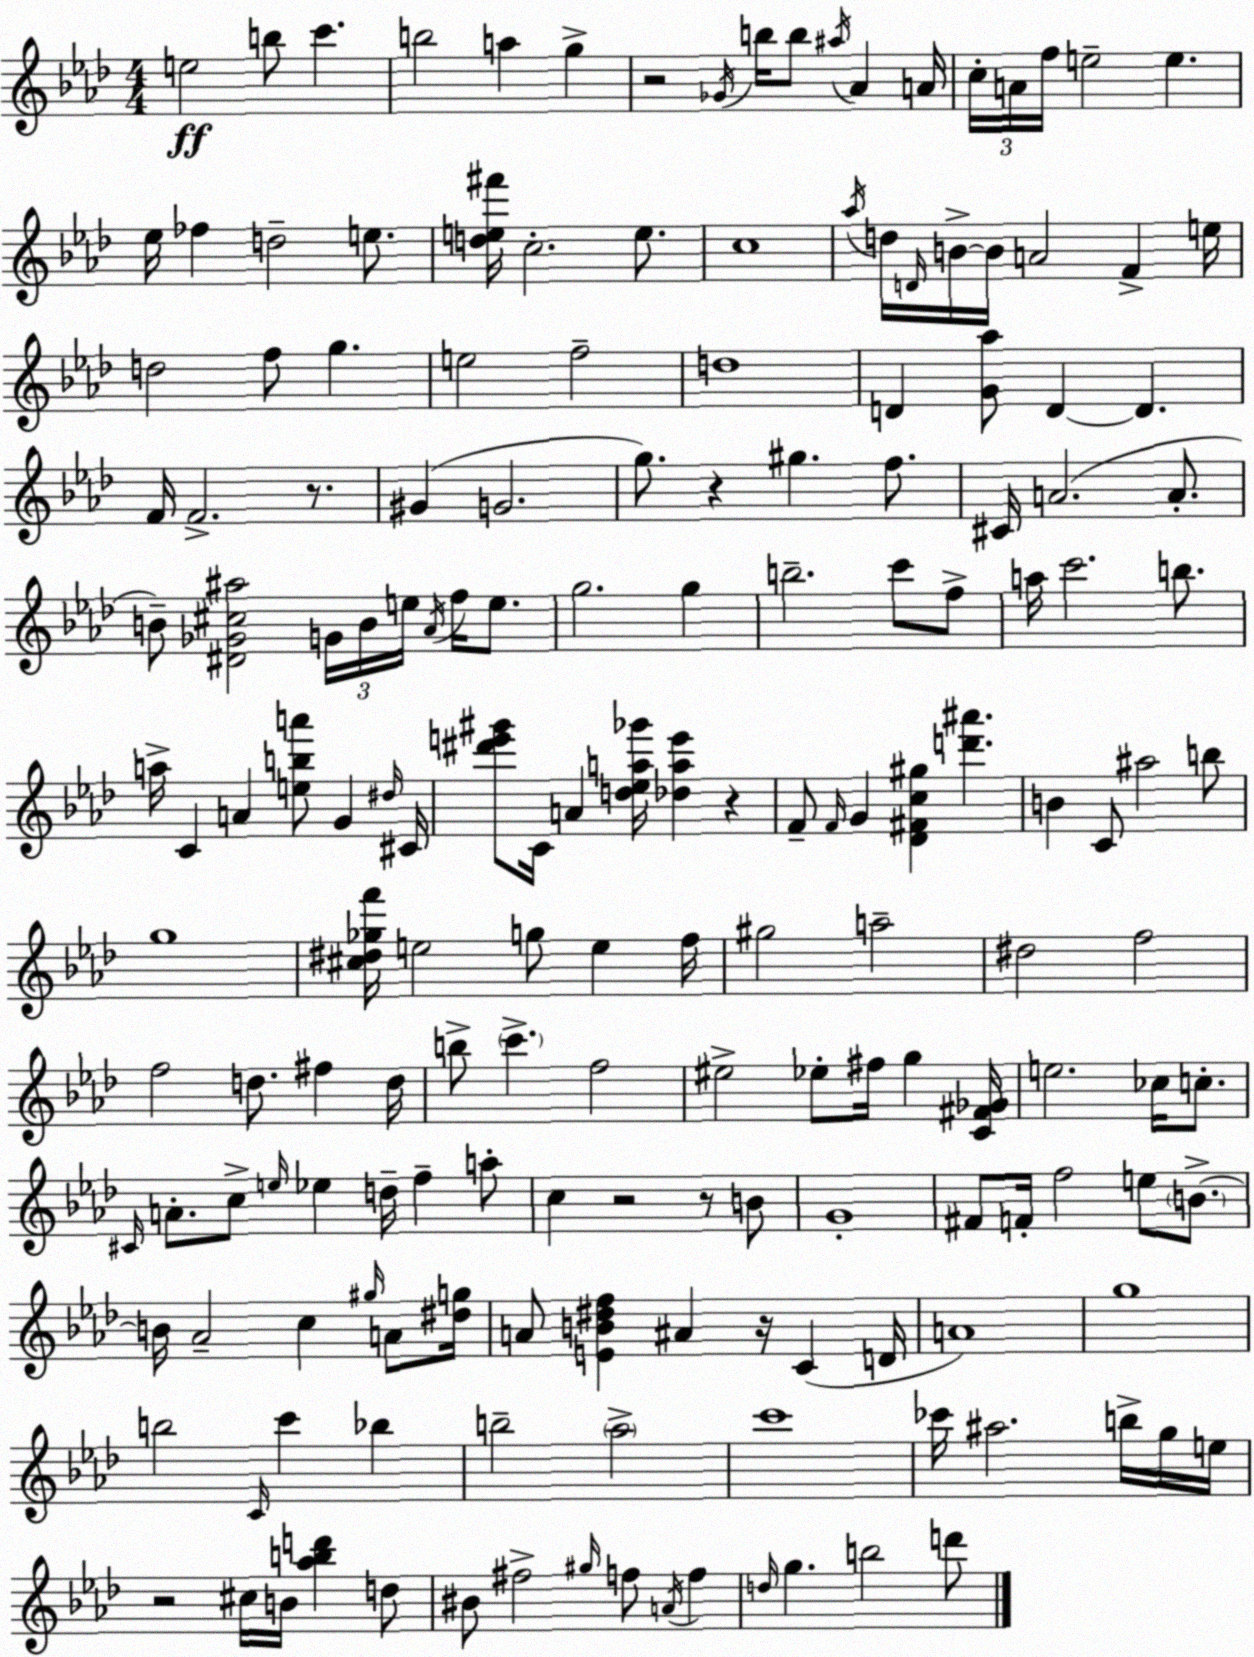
X:1
T:
M:4/4
L:1/8
K:Ab
!ff!=e4 =b c'3 | =b4 =a2 !accent!g2 | z4 {/_G/2} =b/2 =b {/^a/2} _A2 =A/2 | (3.c/2 =A/2 f/2 !tenuto!=e4 =e3 |
e/2 _f2 !tenuto!=d4 =e3/2 | [=d=e^f']/2 .c6 =e3/2 | c8 | {/a/2} =d/2 {=D/2} !accent!=B/2- =B/2 =A4 !accent!F2 =e/2 |
=d4 f g3 | =e4 !tenuto!f4 | =d8 | =D2 [Ga] =D2- =D3 |
F/2 !accent!F6 z3/2 | (^G2 =G6 | g3/2) z2 ^g3 f3/2 | ^C/2 (=A6 .=A3/2 |
!tenuto!=B) [^D_G^c^a]4 (3=G/2 =B/2 =e/2 {/_A/2} f/2 =e3/2 | g6 g2 | !tenuto!=b6 c' !accent!f | =a/2 c'6 =b3/2 |
!accent!=a/2 C2 =A2 [=e=b=a'] G2 {^d/2} ^C/2 | [^d'=e'^g'] C/2 =A2 [=d_e=a_g']/2 [_d=a=e']2 z2 | !tenuto!F {F/2} G2 [D^Fc^g]2 [=d'^a']3 | =B2 C ^a4 =b |
g8 | [^c^d_gf']/2 =e4 =g =e2 f/2 | ^g4 !tenuto!=a4 | ^d4 f4 |
f4 =d3/2 ^f2 =d/2 | !accent!=b !accent!c'3 f4 | !accent!^e4 ._e ^f/2 g2 [C^F_G]/2 | =e6 _c/2 .=c3/2 |
{^C/2} .=A3/2 !accent!=c {=e/2} _e2 !tenuto!=d/2 !tenuto!f2 .=a | c2 z4 z =B | .G8 | ^F .=F/2 =f4 =e !accent!=B3/2- |
=B/2 !tenuto!A4 c2 {^g/2} =A [^d=g]/2 | =A [=E=B^df]2 ^A2 z/2 (C2 =D/2 | =A8) | g8 |
=b4 {C/2} c'2 _b2 | !tenuto!=b4 !accent!a4 | c'8 | _c'/2 ^a6 !accent!=b/2 g/2 =e/2 |
z4 ^c/2 =B/2 [a=b=d']2 =d | ^B !accent!^f4 {^g/2} =f {/=A/2} =f2 | {=d/2} g3 =b4 =d' |]